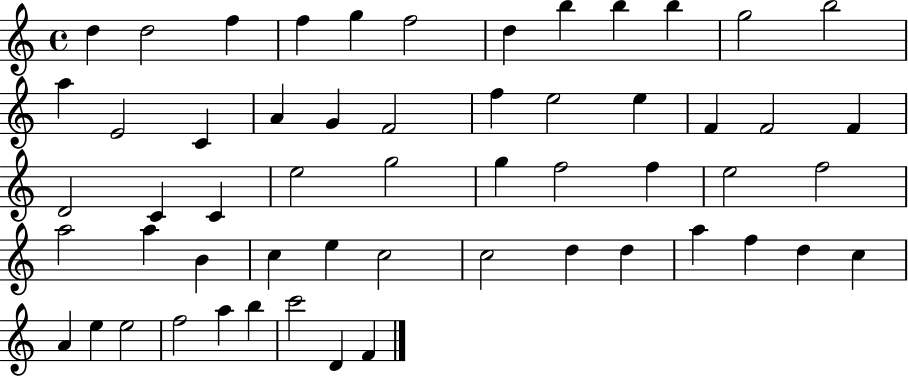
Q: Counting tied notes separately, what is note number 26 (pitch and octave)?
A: C4